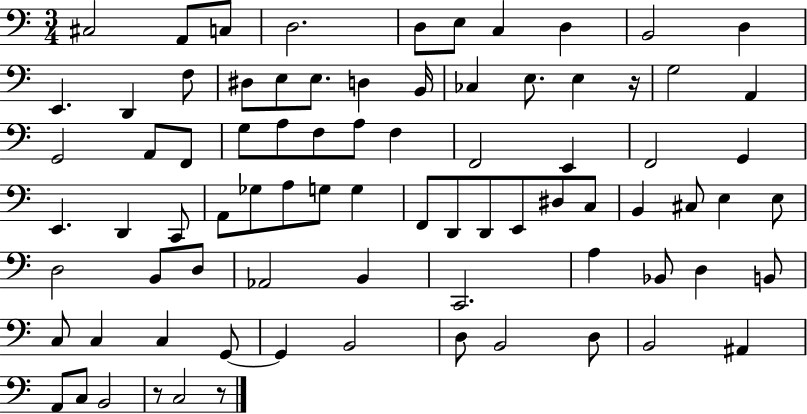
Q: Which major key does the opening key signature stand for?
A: C major